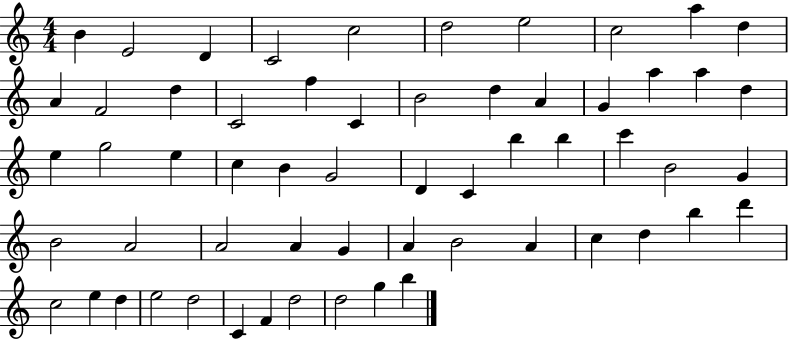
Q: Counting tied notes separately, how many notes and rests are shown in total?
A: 59